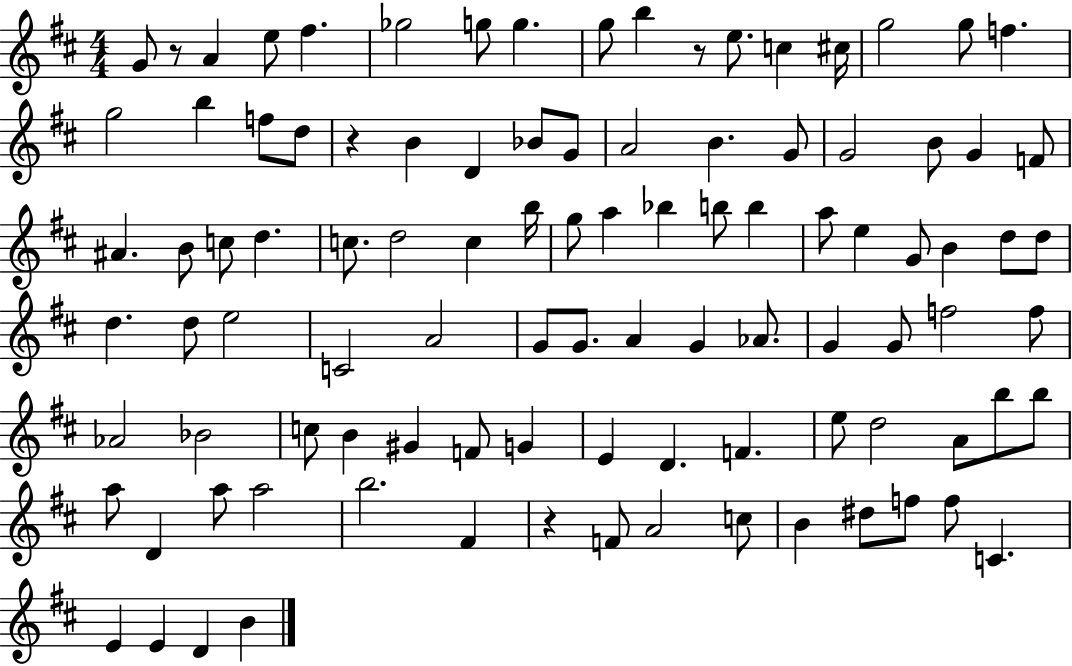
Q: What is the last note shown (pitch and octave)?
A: B4